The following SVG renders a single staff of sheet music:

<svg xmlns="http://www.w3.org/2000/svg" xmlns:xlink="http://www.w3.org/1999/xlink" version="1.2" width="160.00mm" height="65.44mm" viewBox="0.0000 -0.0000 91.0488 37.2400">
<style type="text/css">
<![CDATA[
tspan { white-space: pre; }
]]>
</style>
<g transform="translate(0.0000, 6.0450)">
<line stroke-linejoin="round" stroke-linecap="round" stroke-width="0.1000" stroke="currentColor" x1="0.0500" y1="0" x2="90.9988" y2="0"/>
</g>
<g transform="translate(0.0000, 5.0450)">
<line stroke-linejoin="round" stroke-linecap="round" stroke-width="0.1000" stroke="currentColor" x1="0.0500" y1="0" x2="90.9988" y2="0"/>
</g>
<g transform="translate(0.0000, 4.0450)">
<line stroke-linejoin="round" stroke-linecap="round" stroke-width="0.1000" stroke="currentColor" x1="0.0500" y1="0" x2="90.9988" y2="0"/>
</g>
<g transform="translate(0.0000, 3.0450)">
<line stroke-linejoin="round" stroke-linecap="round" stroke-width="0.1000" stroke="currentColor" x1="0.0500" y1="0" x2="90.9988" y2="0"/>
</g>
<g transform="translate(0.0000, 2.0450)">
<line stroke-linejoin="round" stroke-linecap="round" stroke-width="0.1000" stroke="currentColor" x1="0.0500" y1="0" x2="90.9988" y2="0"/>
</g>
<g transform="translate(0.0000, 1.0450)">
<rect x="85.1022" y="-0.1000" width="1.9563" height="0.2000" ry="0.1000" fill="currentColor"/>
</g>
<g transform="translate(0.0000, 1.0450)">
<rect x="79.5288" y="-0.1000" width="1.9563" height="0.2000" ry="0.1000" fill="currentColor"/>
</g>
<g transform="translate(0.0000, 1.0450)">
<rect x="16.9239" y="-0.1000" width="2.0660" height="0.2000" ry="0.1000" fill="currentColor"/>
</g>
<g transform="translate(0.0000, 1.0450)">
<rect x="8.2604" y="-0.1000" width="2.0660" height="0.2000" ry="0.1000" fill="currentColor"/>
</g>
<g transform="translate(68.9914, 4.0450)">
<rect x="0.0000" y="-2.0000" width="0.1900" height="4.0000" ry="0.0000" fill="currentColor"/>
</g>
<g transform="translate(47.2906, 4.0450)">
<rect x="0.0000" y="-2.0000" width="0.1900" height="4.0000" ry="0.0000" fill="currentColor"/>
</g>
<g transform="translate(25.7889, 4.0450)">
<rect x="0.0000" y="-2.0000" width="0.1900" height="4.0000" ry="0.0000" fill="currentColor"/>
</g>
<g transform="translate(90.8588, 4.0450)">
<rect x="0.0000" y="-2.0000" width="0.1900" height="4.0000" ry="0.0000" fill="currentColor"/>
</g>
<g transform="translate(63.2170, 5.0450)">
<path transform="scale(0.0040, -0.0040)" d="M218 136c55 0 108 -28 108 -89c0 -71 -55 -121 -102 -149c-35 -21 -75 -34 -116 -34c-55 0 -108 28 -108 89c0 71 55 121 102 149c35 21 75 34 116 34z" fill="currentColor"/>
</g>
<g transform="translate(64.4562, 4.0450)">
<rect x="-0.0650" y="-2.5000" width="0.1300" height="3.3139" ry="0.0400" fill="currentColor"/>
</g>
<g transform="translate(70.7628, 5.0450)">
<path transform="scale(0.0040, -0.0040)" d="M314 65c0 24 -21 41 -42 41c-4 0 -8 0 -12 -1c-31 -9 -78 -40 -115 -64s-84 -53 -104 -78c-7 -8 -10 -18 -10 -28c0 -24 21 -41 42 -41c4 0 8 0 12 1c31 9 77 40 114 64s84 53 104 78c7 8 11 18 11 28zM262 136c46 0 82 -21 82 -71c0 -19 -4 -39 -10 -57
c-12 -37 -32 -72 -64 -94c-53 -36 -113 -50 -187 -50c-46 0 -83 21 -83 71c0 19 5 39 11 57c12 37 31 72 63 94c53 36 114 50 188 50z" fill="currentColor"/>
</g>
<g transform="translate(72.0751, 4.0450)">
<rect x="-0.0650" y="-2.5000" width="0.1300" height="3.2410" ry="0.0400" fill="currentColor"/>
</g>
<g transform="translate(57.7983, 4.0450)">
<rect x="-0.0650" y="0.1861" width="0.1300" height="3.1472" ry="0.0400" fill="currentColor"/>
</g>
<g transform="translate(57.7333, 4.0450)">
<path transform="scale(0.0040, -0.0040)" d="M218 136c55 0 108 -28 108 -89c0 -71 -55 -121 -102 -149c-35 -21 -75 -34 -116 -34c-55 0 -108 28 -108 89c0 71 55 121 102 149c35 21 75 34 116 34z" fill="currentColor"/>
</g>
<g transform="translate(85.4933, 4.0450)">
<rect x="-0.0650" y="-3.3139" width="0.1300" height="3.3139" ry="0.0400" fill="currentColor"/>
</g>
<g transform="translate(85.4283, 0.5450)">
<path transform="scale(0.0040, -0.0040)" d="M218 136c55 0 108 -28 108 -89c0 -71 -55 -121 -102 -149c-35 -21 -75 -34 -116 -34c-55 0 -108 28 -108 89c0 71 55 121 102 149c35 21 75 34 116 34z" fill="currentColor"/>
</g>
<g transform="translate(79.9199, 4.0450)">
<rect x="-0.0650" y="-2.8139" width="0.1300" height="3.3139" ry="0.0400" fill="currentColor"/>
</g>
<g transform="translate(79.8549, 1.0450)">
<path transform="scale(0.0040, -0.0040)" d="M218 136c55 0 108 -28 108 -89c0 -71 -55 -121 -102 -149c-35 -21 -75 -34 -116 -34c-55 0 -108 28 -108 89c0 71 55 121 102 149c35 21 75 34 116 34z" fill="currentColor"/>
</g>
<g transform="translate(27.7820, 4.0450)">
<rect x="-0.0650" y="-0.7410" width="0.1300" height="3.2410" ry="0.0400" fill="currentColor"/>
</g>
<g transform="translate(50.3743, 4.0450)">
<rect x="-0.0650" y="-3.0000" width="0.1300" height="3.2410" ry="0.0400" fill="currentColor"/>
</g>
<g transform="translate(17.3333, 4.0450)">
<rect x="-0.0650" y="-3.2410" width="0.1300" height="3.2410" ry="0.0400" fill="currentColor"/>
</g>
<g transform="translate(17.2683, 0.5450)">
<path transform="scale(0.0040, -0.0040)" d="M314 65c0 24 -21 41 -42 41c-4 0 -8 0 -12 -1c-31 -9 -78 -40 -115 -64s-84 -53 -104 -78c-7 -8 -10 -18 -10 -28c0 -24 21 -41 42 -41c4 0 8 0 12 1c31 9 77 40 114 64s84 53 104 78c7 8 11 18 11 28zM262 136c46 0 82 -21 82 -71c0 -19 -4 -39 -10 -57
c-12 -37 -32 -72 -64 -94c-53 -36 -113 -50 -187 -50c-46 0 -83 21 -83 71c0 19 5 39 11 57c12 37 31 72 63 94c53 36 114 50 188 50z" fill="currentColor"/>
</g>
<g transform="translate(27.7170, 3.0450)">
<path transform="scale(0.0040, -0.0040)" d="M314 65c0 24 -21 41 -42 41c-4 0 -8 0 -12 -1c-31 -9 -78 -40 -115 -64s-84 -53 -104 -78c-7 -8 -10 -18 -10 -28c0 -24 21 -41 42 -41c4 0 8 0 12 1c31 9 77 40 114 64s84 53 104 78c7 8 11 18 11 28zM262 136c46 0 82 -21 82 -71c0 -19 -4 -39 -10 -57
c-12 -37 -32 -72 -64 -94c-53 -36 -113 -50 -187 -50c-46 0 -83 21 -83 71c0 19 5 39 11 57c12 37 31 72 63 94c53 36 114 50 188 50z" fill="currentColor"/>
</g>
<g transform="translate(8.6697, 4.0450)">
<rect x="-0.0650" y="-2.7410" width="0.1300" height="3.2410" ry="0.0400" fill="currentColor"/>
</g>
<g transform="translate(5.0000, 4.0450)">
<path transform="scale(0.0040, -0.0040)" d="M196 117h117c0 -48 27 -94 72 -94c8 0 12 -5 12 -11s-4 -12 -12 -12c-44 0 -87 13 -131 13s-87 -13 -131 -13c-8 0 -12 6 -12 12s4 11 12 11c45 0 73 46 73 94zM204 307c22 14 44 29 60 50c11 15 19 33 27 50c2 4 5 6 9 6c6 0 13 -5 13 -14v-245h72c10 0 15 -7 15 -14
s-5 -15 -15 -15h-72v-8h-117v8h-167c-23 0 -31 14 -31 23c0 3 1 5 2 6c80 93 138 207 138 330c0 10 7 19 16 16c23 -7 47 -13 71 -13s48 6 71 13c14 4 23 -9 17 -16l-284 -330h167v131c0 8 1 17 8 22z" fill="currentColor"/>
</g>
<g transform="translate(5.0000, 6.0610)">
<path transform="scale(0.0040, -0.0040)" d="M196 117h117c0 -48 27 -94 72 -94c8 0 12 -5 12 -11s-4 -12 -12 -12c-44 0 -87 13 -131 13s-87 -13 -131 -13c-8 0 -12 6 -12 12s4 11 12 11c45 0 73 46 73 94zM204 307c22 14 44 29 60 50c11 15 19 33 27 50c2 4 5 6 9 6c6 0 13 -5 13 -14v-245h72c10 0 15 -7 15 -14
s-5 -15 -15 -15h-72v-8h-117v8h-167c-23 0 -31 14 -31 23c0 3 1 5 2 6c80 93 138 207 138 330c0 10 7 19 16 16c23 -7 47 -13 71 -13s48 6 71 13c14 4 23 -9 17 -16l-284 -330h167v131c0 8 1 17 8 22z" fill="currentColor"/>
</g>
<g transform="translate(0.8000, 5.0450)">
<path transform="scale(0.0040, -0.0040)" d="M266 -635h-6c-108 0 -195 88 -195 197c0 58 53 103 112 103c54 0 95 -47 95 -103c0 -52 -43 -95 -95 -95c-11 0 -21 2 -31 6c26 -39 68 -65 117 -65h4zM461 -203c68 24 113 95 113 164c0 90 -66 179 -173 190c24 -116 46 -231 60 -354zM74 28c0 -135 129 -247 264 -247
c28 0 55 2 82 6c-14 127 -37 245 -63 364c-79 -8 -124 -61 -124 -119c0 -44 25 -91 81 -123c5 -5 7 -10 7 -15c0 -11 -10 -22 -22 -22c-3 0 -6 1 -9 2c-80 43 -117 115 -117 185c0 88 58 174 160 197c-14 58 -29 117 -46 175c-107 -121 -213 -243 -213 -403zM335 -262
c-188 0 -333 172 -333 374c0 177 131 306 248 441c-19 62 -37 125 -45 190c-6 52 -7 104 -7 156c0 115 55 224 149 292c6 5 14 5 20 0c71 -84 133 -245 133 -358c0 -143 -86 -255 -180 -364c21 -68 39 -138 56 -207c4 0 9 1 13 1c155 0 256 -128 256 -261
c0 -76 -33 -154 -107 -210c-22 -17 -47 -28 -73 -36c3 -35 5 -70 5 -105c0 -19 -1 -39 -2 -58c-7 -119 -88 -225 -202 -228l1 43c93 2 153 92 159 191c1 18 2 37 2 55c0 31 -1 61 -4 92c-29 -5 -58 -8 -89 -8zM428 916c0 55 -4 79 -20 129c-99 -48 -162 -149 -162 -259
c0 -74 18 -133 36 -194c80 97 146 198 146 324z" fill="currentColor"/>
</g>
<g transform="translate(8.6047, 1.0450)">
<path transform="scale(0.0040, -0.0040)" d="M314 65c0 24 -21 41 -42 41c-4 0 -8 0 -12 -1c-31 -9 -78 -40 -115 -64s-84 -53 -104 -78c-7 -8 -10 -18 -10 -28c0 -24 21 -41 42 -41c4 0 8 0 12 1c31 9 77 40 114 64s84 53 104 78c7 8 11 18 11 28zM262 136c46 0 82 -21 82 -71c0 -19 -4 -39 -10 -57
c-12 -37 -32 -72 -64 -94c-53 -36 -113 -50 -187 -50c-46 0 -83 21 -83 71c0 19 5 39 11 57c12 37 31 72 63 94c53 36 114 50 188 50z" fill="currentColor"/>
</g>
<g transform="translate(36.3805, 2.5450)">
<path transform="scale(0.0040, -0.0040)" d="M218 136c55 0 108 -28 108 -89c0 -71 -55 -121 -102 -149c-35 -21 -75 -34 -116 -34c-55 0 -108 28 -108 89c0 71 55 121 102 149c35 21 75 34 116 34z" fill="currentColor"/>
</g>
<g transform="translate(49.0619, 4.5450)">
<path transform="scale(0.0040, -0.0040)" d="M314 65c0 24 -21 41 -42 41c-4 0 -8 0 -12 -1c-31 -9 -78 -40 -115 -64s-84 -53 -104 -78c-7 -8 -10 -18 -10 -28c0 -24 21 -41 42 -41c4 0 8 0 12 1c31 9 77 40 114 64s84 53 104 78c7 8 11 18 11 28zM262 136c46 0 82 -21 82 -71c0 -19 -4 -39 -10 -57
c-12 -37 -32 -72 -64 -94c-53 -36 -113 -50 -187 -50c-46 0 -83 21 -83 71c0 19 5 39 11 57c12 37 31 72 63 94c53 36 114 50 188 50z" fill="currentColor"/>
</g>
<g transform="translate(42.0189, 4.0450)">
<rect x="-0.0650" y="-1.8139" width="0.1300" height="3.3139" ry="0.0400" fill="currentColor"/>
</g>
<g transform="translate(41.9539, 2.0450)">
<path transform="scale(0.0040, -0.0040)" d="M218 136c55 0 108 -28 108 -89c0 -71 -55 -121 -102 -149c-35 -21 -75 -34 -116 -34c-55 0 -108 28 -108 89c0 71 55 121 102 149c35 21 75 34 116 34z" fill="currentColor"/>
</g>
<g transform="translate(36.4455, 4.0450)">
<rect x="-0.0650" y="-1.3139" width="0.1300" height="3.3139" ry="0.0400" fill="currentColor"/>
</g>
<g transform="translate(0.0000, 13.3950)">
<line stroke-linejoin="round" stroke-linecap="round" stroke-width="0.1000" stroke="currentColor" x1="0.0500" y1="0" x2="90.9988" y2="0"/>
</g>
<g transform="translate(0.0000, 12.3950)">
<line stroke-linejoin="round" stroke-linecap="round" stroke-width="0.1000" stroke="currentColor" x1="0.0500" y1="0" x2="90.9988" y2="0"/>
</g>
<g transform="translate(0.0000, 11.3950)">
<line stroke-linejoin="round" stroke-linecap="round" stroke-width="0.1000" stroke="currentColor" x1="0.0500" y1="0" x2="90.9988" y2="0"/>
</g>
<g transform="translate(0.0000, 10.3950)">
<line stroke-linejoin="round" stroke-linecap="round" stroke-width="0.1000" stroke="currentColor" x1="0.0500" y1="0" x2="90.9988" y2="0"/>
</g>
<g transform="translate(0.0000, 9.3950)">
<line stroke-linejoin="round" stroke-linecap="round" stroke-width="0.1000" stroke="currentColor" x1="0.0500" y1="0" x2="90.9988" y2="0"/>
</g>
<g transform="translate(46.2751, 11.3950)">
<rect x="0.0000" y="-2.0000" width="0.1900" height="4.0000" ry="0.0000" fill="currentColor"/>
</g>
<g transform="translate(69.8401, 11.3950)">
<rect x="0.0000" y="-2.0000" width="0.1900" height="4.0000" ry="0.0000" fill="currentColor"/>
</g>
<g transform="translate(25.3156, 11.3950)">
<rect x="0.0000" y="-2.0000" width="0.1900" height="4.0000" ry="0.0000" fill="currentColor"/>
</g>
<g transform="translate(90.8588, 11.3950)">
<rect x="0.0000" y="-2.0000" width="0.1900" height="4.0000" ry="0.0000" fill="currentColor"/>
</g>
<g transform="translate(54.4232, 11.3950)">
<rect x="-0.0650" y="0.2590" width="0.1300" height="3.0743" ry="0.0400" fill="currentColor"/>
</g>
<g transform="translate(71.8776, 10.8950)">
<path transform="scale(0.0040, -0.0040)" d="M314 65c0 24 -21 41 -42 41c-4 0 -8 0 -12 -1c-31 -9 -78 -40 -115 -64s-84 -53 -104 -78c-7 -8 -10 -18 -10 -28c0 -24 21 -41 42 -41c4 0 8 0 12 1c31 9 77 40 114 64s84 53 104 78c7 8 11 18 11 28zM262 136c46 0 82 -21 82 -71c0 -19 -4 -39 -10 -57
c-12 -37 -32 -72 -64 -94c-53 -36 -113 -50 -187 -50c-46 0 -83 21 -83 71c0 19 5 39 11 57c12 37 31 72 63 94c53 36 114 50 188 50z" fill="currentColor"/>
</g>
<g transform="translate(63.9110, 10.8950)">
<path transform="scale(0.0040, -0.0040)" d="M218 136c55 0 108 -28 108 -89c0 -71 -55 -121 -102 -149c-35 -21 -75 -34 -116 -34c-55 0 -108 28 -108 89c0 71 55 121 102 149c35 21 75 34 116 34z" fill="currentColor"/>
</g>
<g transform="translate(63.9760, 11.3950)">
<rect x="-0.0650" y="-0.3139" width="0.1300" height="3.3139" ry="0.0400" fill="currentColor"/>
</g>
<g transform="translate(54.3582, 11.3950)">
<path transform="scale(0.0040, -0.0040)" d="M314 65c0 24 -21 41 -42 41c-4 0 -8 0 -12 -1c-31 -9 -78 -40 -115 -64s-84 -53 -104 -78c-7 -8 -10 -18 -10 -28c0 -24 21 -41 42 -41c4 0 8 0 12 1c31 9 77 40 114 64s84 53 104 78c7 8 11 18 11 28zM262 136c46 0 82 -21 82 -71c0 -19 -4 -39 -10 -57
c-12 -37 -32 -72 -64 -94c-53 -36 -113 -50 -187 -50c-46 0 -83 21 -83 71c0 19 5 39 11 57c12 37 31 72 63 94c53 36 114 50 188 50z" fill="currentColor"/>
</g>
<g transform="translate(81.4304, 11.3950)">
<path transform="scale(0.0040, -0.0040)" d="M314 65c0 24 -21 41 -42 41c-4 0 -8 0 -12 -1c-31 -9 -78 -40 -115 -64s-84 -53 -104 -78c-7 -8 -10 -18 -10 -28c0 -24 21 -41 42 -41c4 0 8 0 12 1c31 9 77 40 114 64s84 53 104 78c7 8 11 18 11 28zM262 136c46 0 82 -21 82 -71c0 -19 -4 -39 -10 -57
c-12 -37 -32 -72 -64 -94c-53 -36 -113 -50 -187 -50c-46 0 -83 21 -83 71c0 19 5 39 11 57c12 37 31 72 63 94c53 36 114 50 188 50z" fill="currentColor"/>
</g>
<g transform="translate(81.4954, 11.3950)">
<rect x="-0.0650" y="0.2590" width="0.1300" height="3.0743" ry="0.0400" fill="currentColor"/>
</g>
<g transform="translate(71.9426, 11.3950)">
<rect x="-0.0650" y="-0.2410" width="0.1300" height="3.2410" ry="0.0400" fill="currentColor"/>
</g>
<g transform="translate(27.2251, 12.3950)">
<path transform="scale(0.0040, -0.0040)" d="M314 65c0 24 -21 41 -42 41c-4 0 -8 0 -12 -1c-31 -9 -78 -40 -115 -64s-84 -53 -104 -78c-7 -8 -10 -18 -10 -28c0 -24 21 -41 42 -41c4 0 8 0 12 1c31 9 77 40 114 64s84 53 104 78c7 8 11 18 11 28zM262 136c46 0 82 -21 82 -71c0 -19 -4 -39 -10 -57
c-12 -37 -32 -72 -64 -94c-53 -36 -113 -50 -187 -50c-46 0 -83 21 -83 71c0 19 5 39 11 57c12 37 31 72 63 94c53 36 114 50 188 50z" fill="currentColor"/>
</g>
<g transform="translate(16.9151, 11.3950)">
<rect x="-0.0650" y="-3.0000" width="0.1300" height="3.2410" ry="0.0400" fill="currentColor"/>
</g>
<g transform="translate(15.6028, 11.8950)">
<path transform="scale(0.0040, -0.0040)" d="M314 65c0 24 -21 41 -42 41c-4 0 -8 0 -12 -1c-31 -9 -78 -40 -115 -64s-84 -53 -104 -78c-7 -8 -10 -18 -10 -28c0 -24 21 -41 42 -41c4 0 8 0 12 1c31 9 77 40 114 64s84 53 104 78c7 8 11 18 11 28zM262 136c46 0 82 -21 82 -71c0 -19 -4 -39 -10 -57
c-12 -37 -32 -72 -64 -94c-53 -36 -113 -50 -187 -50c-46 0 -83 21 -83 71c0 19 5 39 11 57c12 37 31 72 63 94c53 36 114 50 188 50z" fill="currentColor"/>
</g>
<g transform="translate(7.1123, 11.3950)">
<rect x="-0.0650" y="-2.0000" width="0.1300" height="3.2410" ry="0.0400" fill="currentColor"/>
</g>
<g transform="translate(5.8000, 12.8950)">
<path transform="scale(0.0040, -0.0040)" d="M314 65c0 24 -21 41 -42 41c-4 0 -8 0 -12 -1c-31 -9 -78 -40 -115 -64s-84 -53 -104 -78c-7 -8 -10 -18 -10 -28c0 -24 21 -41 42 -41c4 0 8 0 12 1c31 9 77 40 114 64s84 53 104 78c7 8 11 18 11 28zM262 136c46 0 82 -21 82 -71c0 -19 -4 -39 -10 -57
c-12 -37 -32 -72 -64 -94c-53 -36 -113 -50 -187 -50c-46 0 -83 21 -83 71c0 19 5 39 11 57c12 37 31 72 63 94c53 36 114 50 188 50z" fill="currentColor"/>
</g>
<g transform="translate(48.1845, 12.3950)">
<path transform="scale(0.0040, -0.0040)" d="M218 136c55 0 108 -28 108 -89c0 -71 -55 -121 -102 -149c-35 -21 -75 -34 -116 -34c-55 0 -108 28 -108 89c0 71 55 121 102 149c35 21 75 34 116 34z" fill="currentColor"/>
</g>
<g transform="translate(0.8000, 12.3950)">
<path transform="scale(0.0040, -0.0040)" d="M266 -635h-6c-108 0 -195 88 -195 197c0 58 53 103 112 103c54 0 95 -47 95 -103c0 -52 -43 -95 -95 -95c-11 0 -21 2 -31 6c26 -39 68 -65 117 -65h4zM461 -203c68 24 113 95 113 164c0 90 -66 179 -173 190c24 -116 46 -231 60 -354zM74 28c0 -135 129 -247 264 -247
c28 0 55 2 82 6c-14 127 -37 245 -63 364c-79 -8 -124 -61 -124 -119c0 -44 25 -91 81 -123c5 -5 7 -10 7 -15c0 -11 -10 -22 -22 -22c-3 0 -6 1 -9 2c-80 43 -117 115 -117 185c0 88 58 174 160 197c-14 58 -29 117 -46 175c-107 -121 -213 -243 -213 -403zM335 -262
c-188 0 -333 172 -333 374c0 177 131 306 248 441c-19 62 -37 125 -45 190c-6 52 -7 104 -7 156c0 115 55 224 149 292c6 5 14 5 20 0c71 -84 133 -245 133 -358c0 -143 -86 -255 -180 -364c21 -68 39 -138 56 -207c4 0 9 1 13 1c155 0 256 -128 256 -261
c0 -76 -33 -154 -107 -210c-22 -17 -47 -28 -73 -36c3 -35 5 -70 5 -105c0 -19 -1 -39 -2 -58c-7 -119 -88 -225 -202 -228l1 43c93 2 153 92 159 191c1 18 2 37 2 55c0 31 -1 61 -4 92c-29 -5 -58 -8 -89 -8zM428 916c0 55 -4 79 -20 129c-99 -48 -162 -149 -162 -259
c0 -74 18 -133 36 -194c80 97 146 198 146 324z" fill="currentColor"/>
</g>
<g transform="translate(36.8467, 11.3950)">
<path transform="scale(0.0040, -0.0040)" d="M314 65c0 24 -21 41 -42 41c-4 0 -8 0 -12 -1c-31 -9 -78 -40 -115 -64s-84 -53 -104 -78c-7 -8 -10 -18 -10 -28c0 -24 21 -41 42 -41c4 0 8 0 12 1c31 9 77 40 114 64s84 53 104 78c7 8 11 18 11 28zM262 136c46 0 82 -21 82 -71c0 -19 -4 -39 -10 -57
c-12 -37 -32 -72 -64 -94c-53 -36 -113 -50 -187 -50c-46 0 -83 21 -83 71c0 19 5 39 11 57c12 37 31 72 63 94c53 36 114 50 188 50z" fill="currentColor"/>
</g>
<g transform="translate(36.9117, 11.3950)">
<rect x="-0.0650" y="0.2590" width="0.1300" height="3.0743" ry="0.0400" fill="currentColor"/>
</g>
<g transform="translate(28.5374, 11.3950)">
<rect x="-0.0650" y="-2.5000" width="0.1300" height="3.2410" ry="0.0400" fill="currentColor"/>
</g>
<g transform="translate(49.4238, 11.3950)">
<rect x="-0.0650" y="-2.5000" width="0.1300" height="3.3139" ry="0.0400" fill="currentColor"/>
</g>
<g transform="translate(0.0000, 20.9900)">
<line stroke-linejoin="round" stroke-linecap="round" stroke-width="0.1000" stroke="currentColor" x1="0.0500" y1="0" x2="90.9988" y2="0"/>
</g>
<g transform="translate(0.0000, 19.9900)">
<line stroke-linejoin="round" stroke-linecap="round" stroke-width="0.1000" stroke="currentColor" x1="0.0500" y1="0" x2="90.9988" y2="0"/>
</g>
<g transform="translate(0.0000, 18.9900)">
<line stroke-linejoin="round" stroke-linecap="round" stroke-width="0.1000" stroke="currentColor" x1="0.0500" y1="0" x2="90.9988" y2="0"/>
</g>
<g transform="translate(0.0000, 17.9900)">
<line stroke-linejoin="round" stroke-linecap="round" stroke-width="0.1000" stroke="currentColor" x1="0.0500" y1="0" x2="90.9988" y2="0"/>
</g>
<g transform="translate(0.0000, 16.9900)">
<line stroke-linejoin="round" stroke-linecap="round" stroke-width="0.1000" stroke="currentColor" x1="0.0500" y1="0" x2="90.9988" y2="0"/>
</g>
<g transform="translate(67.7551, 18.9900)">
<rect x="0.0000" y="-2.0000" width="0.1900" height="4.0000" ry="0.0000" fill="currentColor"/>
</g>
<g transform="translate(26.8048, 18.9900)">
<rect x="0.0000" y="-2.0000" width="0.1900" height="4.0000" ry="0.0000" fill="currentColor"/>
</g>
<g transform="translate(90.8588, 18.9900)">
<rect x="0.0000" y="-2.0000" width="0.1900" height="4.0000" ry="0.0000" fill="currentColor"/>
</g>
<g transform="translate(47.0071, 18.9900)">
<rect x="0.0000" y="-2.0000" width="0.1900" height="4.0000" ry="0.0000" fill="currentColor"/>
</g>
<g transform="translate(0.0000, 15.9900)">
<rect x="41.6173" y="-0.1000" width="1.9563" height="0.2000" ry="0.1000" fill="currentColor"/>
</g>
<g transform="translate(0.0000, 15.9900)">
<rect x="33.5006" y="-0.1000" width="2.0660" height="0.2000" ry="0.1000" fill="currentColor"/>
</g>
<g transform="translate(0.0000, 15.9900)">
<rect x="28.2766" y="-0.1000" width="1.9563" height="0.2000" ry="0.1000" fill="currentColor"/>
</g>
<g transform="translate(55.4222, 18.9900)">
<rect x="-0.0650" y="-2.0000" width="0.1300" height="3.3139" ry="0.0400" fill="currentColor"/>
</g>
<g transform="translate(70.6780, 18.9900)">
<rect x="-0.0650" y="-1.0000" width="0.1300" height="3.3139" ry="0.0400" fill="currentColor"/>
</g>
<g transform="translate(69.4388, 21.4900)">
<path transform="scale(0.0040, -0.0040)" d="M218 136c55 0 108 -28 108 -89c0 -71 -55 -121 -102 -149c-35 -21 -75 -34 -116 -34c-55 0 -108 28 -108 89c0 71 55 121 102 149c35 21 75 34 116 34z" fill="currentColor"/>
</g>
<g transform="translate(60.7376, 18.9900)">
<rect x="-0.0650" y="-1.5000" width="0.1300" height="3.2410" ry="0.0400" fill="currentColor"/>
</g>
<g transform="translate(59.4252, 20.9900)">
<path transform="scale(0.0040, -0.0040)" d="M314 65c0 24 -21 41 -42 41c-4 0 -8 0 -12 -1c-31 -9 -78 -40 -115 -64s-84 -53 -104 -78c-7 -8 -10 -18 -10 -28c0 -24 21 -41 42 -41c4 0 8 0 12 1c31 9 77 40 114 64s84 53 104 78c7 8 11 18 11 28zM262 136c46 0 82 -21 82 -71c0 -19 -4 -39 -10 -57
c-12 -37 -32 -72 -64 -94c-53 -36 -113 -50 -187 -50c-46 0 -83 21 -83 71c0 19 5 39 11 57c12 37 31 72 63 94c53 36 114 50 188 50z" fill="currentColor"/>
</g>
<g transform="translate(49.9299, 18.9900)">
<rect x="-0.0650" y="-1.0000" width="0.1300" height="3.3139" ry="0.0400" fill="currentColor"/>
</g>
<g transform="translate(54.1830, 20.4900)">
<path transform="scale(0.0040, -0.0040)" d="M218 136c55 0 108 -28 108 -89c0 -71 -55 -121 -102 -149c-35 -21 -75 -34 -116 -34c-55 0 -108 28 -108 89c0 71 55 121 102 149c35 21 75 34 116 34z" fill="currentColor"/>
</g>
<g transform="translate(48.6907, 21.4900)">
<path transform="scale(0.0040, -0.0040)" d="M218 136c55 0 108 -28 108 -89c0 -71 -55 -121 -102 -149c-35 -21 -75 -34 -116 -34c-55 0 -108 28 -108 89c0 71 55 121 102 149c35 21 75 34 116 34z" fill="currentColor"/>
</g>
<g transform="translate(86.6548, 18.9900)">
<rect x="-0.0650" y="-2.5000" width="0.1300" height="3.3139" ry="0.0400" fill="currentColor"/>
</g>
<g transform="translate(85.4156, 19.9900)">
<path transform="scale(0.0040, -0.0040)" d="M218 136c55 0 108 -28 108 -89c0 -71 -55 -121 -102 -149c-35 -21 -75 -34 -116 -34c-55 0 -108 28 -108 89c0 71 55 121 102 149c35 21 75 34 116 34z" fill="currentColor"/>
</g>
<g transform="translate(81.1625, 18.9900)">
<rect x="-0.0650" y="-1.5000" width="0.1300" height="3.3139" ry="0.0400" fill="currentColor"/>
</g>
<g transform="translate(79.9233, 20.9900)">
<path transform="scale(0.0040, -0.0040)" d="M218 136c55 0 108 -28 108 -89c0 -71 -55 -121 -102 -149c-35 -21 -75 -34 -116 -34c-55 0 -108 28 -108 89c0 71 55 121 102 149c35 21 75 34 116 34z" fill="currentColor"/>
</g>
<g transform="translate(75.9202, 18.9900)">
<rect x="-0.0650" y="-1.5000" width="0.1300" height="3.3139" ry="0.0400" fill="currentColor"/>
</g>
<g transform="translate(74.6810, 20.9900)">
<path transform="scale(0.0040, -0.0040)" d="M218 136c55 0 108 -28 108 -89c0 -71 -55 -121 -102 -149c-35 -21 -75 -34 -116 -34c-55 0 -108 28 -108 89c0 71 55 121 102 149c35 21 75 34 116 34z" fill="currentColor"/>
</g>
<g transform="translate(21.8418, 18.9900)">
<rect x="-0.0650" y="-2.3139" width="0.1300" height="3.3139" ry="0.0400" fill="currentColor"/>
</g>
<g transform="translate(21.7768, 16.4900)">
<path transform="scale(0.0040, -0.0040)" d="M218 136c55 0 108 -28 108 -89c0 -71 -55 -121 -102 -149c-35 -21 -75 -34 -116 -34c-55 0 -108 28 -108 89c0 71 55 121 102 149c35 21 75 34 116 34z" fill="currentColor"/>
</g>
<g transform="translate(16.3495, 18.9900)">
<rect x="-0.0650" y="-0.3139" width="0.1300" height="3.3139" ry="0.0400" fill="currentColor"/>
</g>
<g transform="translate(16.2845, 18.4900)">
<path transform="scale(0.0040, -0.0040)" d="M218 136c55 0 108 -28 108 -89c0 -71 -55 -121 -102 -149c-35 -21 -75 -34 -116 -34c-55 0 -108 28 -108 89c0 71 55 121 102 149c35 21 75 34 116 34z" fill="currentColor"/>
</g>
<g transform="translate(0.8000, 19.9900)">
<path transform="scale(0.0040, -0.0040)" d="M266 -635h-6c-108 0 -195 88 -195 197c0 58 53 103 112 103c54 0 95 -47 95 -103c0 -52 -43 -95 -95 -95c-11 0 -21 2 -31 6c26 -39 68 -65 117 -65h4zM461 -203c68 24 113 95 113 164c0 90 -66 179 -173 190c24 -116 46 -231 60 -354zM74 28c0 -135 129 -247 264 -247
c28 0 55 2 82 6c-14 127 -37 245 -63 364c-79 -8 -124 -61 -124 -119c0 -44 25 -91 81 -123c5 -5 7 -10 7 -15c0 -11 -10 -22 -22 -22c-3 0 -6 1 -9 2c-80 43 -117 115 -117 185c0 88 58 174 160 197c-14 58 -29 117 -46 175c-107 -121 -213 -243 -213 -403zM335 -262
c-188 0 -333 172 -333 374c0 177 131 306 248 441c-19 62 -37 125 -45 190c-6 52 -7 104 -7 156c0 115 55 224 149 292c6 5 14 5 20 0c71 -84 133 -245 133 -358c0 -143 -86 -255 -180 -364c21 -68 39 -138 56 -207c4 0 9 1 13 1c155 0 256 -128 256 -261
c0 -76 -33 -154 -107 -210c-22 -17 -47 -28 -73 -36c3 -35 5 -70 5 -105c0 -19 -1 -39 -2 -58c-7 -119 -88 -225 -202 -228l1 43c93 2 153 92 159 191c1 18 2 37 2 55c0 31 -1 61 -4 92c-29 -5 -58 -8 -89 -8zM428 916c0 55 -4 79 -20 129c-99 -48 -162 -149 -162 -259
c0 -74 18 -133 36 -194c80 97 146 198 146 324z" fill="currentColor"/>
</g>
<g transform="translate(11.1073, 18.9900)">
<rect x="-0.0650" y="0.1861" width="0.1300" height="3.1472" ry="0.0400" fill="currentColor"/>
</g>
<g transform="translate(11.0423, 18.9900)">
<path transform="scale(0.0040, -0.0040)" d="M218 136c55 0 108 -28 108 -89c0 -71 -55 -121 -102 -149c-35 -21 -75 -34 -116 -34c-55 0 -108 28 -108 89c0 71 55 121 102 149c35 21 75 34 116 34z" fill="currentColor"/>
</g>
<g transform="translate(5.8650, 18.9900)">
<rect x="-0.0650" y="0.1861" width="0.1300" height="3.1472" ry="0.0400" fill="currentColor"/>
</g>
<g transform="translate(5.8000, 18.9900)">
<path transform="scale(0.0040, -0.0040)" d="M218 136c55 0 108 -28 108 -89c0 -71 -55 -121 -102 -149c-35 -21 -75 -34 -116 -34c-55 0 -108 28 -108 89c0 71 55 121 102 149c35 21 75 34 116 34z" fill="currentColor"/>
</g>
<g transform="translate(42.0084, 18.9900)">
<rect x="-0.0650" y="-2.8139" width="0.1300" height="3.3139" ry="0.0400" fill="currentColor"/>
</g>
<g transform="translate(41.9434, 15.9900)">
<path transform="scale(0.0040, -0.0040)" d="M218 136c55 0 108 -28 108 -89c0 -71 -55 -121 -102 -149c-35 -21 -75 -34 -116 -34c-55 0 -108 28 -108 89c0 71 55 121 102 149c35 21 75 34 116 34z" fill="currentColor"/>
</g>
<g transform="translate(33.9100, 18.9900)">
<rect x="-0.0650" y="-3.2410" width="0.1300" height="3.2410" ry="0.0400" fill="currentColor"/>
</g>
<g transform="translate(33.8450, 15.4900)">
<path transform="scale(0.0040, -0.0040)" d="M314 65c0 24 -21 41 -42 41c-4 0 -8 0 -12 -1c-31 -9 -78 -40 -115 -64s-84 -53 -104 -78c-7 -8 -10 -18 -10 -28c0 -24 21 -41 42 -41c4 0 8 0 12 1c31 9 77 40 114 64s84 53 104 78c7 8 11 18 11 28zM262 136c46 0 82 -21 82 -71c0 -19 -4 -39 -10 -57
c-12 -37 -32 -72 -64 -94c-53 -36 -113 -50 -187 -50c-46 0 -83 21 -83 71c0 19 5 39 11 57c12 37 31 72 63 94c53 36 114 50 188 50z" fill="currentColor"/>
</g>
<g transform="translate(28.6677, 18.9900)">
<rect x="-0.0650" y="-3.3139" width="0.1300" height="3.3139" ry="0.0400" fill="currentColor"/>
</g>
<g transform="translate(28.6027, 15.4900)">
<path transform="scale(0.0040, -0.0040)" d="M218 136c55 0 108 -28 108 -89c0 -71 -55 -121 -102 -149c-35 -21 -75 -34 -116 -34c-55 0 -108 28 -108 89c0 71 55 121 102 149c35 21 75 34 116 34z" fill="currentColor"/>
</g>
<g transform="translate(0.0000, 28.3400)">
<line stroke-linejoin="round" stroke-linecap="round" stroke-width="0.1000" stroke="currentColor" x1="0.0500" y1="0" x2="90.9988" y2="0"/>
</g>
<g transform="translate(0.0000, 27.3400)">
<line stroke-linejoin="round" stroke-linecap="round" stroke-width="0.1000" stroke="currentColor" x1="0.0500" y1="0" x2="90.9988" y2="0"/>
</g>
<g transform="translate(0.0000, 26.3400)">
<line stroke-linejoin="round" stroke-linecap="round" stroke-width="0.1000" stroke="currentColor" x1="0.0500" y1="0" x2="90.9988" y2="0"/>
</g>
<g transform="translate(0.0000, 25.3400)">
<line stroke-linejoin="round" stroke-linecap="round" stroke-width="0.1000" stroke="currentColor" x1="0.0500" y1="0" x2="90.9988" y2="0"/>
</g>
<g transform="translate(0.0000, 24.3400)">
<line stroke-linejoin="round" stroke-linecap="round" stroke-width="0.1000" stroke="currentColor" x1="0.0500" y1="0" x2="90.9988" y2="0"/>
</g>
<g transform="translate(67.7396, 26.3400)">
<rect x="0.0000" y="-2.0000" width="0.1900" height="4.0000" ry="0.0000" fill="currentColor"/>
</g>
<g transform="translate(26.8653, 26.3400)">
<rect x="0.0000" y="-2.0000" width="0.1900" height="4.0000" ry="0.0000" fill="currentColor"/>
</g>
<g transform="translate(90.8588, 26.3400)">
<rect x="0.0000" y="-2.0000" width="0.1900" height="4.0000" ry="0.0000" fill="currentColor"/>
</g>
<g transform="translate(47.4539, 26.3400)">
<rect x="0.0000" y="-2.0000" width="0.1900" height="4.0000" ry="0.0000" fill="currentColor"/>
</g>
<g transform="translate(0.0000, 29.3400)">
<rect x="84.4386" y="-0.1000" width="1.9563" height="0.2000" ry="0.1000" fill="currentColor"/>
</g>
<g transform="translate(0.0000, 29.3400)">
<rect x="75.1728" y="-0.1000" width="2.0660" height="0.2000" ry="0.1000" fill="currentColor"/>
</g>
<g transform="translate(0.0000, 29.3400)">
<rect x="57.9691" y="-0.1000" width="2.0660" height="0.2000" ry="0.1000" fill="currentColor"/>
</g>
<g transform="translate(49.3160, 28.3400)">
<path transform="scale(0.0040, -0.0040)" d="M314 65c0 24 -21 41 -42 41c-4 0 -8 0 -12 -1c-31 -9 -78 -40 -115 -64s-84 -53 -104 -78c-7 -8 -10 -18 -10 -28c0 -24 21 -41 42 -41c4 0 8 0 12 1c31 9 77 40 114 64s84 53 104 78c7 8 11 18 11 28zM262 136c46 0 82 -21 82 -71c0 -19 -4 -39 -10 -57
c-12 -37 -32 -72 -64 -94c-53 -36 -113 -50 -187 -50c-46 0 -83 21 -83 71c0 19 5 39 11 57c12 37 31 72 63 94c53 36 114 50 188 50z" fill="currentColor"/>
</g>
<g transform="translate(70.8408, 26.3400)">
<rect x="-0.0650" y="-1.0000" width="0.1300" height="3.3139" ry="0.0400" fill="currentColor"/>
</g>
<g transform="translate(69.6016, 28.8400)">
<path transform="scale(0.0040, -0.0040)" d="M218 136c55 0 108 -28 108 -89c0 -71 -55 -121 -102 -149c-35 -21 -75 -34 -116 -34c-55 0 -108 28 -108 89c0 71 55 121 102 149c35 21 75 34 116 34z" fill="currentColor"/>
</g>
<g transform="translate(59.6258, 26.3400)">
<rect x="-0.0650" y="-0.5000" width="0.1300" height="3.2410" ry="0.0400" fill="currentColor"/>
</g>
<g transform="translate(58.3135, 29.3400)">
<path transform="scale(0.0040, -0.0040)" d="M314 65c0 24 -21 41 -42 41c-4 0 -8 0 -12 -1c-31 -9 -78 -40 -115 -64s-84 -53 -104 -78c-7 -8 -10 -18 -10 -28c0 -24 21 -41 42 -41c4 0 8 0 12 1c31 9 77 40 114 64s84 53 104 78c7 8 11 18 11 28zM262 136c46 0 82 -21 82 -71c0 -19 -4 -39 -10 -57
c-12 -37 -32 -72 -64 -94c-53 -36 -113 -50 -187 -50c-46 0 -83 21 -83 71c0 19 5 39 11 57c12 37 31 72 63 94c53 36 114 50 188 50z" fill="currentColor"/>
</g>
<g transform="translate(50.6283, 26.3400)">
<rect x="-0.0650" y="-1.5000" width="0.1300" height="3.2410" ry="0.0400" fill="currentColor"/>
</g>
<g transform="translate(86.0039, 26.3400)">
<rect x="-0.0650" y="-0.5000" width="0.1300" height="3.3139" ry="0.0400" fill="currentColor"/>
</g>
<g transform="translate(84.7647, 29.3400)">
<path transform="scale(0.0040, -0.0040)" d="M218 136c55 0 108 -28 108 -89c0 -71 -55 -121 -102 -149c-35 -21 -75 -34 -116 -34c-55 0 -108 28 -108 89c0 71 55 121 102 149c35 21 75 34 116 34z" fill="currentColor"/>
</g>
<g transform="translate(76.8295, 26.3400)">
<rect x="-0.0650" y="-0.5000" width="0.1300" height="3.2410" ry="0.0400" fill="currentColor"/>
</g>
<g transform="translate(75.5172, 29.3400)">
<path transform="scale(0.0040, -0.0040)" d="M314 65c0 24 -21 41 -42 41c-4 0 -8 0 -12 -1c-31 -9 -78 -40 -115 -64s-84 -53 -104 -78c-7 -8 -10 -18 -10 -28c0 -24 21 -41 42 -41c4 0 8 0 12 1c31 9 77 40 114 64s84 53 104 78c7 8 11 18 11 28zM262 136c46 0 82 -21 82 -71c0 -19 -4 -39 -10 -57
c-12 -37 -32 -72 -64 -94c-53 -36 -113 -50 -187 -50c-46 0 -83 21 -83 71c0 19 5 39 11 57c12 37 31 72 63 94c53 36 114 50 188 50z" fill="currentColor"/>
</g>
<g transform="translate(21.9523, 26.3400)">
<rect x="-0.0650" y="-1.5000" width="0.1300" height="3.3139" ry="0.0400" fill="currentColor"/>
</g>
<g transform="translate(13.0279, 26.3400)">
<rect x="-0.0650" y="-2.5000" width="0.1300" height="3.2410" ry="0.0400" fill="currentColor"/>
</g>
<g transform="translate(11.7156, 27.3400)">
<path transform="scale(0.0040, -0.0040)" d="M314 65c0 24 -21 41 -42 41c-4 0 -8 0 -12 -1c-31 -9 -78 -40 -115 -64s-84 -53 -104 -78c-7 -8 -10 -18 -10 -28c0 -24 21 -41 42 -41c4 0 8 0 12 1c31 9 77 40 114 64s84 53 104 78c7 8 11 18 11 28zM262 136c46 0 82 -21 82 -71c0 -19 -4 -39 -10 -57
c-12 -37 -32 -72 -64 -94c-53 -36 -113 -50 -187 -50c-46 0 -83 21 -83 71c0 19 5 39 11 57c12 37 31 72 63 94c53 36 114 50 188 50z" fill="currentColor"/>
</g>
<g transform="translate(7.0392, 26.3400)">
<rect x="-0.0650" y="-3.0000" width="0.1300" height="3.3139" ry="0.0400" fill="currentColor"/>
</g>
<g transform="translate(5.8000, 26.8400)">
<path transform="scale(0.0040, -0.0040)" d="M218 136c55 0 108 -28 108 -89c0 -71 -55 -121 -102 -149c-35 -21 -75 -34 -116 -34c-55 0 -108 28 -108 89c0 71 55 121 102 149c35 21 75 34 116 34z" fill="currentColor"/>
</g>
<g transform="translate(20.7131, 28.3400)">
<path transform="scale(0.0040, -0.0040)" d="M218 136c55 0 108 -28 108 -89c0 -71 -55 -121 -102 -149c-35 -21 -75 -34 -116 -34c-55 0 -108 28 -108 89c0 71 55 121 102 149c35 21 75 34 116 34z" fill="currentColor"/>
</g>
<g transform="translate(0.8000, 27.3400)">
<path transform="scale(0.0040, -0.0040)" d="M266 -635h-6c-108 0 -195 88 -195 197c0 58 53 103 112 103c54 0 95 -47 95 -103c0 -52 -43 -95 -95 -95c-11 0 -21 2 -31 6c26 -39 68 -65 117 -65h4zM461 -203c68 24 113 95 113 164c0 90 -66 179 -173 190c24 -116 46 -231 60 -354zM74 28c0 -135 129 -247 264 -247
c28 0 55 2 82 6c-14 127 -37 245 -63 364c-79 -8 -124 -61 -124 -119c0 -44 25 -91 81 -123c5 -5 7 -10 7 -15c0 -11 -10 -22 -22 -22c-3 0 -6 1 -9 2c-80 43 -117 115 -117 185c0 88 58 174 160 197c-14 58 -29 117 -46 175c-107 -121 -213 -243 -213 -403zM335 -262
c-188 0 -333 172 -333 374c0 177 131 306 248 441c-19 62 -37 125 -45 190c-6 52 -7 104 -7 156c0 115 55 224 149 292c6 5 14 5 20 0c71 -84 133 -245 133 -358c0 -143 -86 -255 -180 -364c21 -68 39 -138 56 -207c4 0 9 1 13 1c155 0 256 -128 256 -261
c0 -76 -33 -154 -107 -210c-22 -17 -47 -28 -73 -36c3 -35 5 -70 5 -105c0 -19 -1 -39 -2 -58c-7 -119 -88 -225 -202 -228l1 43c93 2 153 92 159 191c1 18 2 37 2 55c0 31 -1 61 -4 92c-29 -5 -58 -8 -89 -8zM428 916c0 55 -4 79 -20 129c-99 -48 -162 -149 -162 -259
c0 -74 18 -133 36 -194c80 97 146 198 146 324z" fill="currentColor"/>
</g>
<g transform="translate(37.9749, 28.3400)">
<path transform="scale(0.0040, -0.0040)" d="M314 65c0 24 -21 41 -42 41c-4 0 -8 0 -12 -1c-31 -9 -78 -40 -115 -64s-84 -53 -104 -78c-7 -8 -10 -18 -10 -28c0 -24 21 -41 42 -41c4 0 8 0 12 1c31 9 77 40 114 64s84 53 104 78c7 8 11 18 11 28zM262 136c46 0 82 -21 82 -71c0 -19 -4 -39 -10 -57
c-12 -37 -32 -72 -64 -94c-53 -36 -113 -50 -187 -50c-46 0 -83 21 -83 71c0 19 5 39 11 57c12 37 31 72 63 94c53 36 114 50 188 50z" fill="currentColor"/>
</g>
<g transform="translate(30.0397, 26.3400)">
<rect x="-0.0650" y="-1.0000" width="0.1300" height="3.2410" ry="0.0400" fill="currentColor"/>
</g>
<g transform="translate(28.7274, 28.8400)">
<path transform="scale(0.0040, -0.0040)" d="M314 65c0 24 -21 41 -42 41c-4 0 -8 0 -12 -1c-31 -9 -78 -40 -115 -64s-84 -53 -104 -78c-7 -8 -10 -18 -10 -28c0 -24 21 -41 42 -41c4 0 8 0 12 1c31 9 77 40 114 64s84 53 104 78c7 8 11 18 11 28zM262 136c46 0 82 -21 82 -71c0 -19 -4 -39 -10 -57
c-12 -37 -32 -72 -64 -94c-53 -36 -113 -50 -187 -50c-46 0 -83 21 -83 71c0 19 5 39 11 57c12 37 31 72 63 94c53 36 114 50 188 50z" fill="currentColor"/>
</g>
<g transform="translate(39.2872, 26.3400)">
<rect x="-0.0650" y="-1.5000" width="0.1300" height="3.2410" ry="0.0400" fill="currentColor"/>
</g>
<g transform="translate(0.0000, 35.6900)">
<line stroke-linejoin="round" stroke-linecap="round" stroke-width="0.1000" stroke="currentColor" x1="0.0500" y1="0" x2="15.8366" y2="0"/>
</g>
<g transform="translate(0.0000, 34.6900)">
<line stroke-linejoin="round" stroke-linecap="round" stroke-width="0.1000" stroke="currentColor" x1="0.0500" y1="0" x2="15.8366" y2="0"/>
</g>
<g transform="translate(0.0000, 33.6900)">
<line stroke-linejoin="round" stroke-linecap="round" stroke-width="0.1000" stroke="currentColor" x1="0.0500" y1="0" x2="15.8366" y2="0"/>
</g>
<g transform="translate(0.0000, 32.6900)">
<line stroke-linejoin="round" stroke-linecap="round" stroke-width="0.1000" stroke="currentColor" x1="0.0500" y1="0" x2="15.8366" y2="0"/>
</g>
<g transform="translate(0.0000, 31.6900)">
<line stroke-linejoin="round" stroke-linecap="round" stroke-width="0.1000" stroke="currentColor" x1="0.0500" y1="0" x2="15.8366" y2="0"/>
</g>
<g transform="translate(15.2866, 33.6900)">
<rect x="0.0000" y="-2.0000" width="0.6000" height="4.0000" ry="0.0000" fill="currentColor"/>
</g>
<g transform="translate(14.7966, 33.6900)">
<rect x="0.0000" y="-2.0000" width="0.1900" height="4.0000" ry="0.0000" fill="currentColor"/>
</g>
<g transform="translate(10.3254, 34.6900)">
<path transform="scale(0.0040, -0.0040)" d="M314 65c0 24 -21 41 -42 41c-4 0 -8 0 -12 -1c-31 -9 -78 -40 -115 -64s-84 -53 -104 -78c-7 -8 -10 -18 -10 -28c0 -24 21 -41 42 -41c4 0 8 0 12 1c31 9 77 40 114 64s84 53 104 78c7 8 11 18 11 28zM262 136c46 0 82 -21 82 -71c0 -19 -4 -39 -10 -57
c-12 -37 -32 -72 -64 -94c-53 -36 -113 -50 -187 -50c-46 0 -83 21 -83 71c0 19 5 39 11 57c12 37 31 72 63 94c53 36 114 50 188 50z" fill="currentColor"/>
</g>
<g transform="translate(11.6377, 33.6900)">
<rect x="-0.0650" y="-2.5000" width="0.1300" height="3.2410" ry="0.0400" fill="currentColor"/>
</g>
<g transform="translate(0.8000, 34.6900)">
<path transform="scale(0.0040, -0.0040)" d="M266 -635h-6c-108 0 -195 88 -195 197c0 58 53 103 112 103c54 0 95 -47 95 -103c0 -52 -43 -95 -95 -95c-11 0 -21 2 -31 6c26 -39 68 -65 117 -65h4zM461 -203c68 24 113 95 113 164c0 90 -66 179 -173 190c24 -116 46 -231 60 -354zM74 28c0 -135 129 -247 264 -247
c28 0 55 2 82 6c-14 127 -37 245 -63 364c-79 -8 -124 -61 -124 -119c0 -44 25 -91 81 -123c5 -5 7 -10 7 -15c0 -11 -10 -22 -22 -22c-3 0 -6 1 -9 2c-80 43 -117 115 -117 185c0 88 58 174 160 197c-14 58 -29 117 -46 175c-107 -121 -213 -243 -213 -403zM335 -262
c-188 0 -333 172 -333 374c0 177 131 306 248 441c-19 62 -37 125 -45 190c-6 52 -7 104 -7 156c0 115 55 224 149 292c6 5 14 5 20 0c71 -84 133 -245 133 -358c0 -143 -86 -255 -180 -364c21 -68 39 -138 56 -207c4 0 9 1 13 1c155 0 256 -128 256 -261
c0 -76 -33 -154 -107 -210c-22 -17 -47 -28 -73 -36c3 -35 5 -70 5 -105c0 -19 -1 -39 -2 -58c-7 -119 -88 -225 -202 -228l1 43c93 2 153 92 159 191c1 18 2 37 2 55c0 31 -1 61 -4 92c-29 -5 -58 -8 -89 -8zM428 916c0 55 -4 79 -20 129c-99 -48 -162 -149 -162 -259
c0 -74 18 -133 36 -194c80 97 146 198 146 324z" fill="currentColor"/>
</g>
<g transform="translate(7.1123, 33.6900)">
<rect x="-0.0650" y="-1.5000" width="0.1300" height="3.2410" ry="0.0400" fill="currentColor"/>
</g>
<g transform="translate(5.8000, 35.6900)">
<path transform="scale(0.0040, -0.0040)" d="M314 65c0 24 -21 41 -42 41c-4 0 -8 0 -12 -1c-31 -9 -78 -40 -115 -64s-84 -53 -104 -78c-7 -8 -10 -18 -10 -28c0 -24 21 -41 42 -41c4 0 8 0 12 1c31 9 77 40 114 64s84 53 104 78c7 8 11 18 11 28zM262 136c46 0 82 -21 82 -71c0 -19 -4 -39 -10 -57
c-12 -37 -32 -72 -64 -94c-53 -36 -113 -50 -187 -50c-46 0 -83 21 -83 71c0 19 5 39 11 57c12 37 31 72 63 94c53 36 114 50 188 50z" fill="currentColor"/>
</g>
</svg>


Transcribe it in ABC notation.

X:1
T:
M:4/4
L:1/8
K:C
a4 b4 | d4 e2 f2 | A4 B2 G2 | G4 a2 b2 |
F4 A4 | G4 B4 | G2 B4 c2 | c4 B4 |
B2 B2 c2 g2 | b2 b4 a2 | D2 F2 E4 | D2 E2 E2 G2 |
A2 G4 E2 | D4 E4 | E4 C4 | D2 C4 C2 |
E4 G4 |]